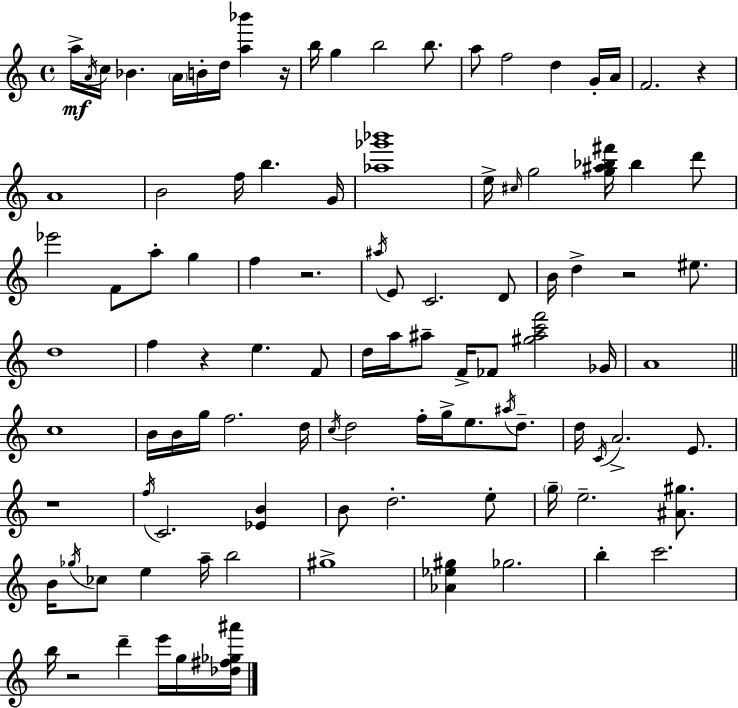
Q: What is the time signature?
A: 4/4